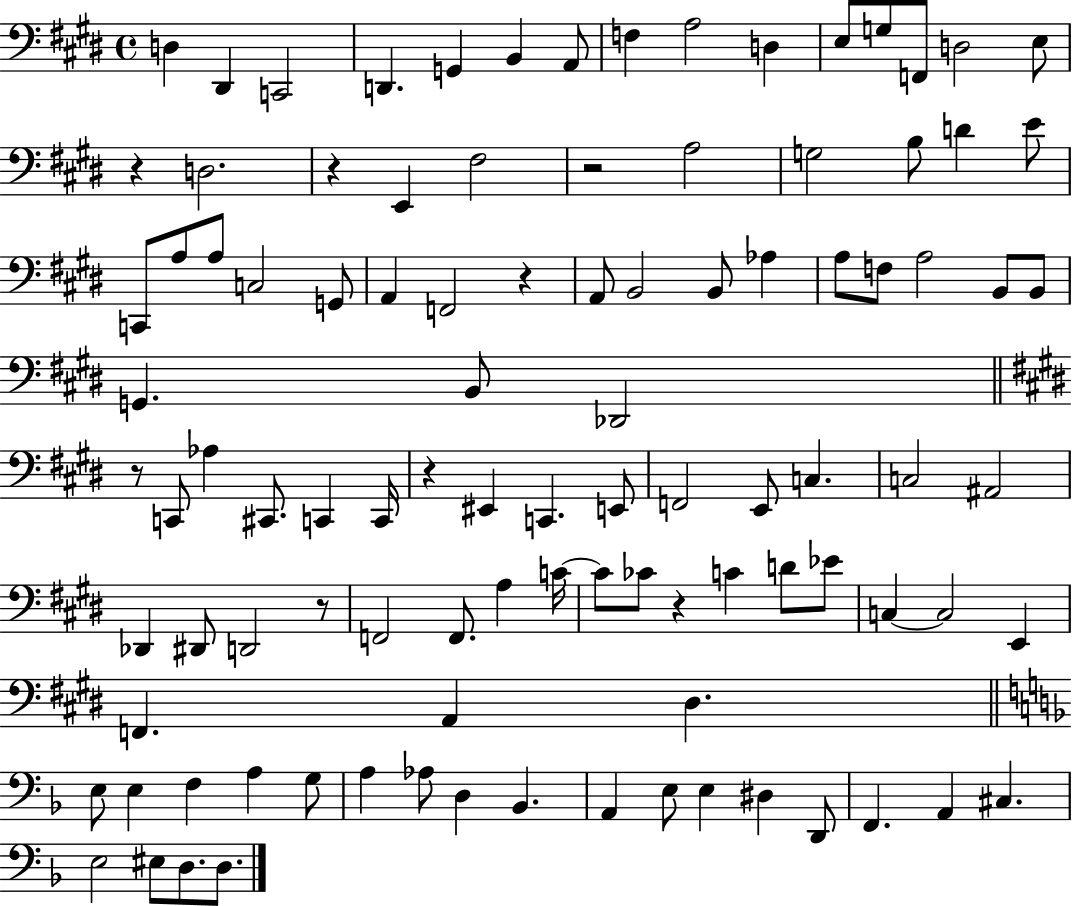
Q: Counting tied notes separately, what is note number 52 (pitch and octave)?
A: E2